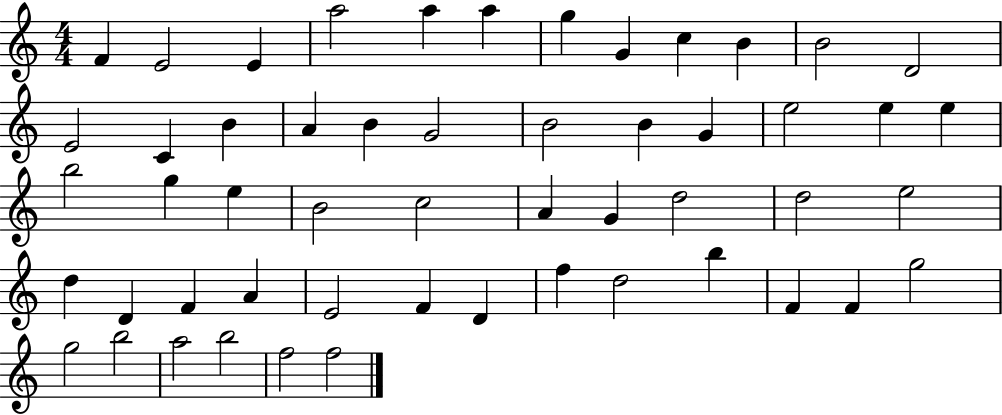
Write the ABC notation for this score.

X:1
T:
M:4/4
L:1/8
K:C
F2 E4 E2 | a4 a2 a2 | g2 G2 c2 B2 | B4 D4 |
E4 C2 B2 | A2 B2 G4 | B4 B2 G2 | e4 e2 e2 |
b4 g2 e2 | B4 c4 | A2 G2 d4 | d4 e4 |
d2 D2 F2 A2 | E4 F2 D2 | f2 d4 b2 | F2 F2 g4 |
g4 b4 | a4 b4 | f4 f4 |]